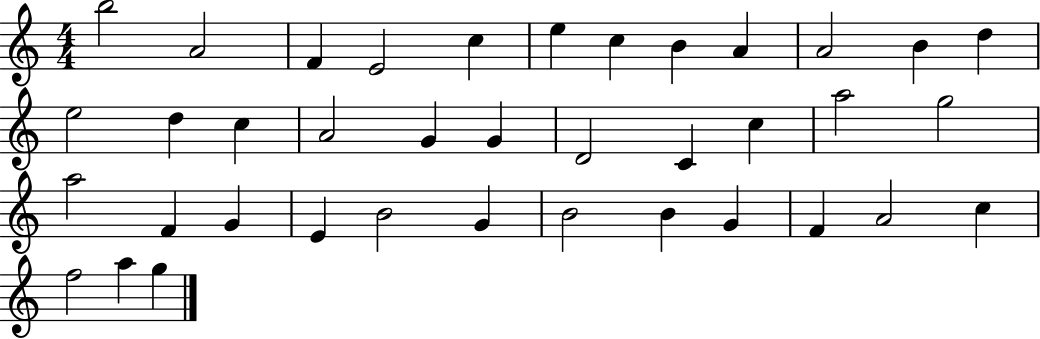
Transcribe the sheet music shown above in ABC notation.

X:1
T:
M:4/4
L:1/8
K:C
b4 A4 | F2 E4 c2 | e2 c2 B2 A2 | A4 B2 d2 |
e4 d2 c2 | A4 G2 G2 | D4 C2 c2 | a4 g4 |
a4 F2 G2 | E2 B4 G2 | B4 B2 G2 | F2 A4 c2 |
f4 a2 g2 |]